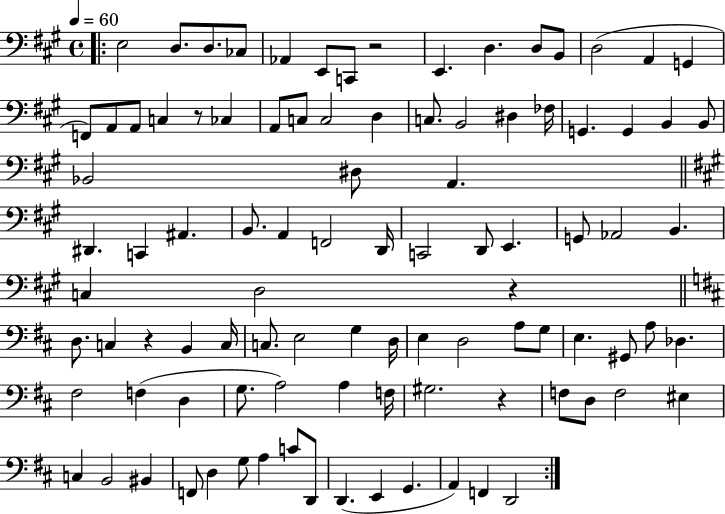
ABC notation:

X:1
T:
M:C
L:1/8
Q:1/4=60
K:A clef=bass
|: E,4 D,3/2 D,3/2 _C, | _A,,2 E,, =C,, z4 | E,,3 D,3 D, B,, | (D,4 A,,2 =G,,2 |
=F,,) A,, A,, =C,2 z _C,2 | A,, =C, =C,4 D,2 | =C,3/2 B,,4 ^D,2 _F,/2 | =G,,3 =G,,2 B,,2 B,, |
_B,,4 ^D, A,,3 ||
K:A clef=bass
^D,,3 =C,,2 ^A,,3 | B,,3/2 A,,2 =F,,4 D,,/2 | =C,,4 D,, E,,3 | =G,, _A,,4 B,,3 |
=C,2 D,4 z2 ||
K:Bm clef=bass
D,3/2 =C,2 z2 B,,2 =C,/2 | =C,3/2 E,4 G,2 D,/2 | E,2 D,4 A, G, | E,3 ^G,, A, _D,3 |
F,4 (=F,2 D,2 | G,3/2 A,4) A,2 =F,/2 | ^G,6 z2 | =F, D, =F,4 ^E,2 |
=C,2 B,,4 ^B,,2 | =F,, D,2 G, A,2 =C D,, | (D,,3 E,,2 G,,3 | A,,2) =F,,2 D,,4 :|